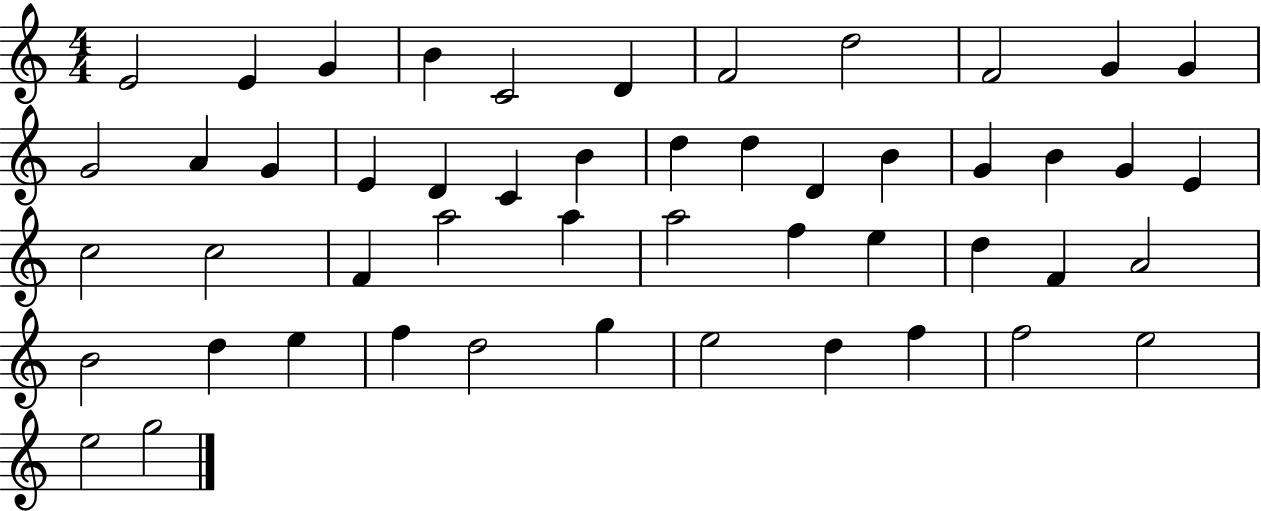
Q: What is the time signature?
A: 4/4